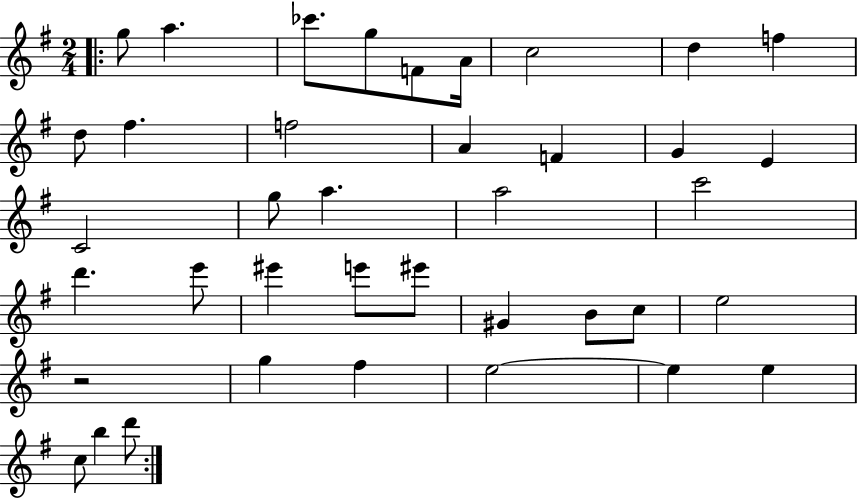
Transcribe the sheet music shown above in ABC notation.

X:1
T:
M:2/4
L:1/8
K:G
|: g a3 | _c'3/2 g =F A/2 | c4 | d2 =f2 |
d f3 | =f4 | A2 =F2 | G2 E2 |
C4 | g a3 | a4 | c'4 |
d'3 e' | ^e'2 =e' ^e' | ^G2 B c | e4 |
z4 | g2 f2 | e4- | e2 e2 |
c b2 d' :|